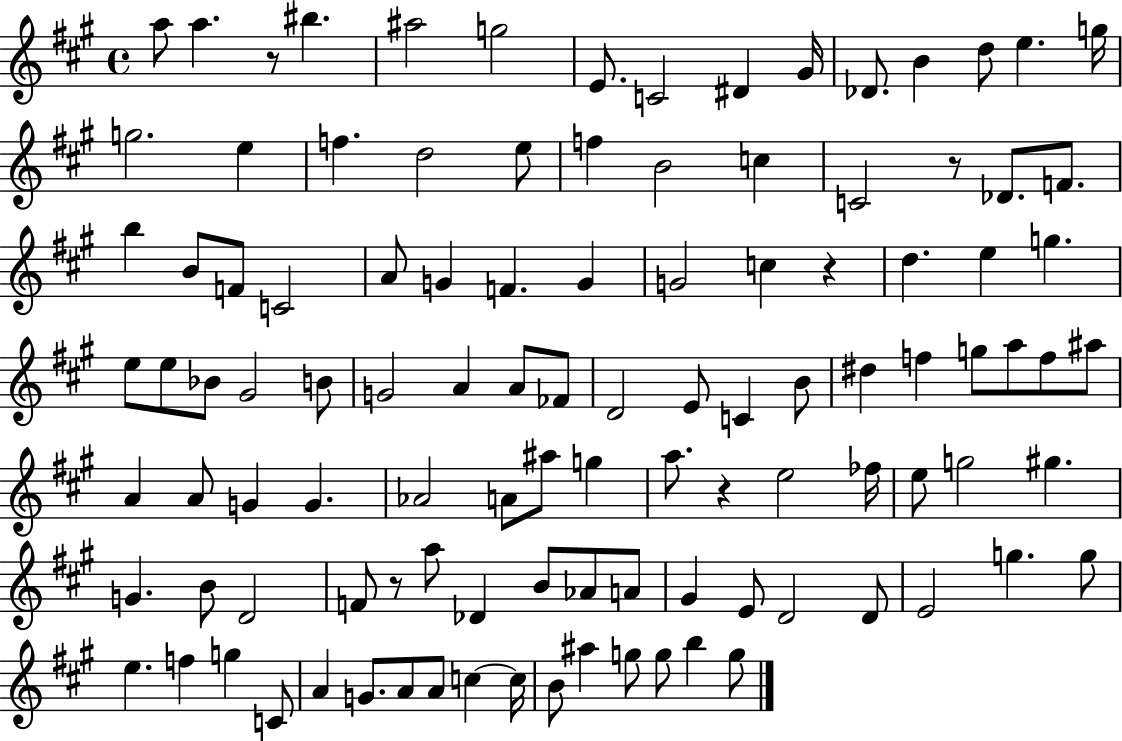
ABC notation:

X:1
T:
M:C
L:1/8
K:A
a a3 z ^b3 | ^a4 =g4 | E3/2 =C4 ^D2 G/2 | _D3/2 B2 =d e3 =g/2 |
=g6 e2 | =f3 d4 e | =f2 B4 =c2 | =C4 z _D3/2 =F3/2 |
b2 B =F =C4 | A =G2 =F3 =G2 | =G4 =c2 z2 | d3 e2 =g3 |
e e _B G4 =B | =G4 A2 A _F | D4 E =C2 B | ^d2 =f2 =g a =f ^a |
A2 A =G2 =G3 | _A4 =A ^a =g2 | a3/2 z2 e4 _f/2 | e =g4 ^g3 |
=G3 B D4 | =F z a _D2 B _A =A | G2 E D4 D | E4 =g3 =g |
e3 =f2 =g2 =C | A2 =G3/2 A A =c2- =c/2 | B ^a2 =g =g b2 =g |]